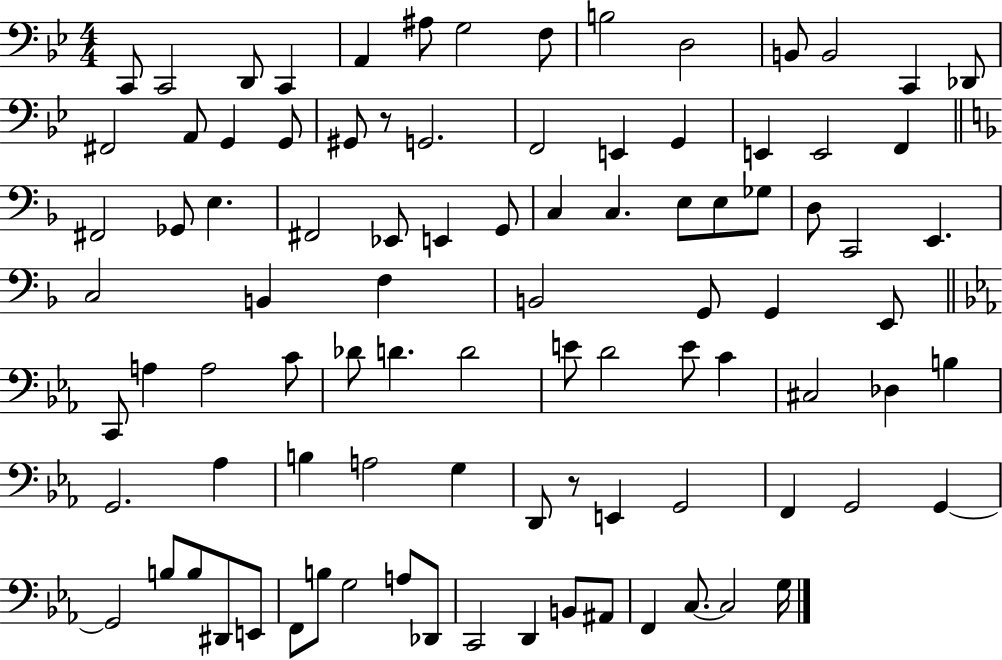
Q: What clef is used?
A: bass